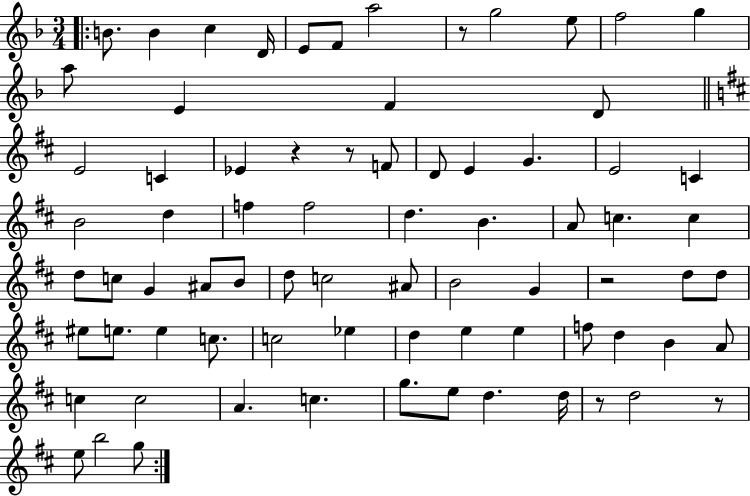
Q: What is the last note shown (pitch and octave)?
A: G5